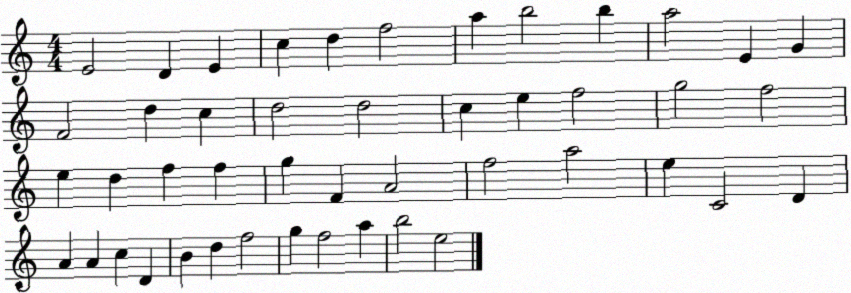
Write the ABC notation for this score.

X:1
T:
M:4/4
L:1/8
K:C
E4 D2 E2 | c2 d2 f4 | a2 b4 b2 | a4 E2 G2 |
F4 d2 c2 | d4 d4 | c2 e2 f4 | g4 f4 |
e2 d2 f2 f2 | g2 F2 A4 | f4 a4 | e2 C4 D2 |
A2 A2 c2 D2 | B2 d2 f4 | g2 f4 a2 | b4 e4 |]